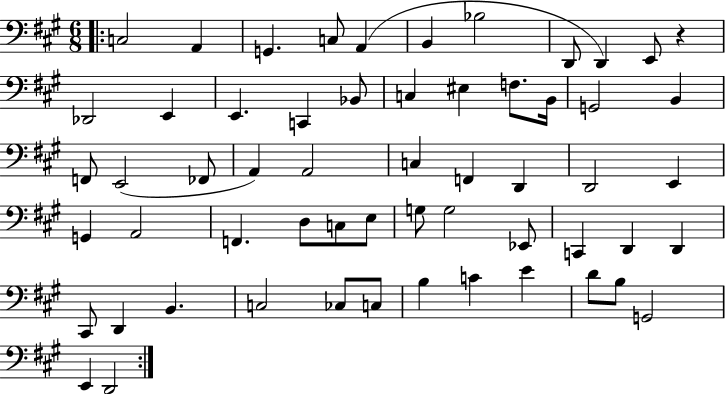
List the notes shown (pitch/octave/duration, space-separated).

C3/h A2/q G2/q. C3/e A2/q B2/q Bb3/h D2/e D2/q E2/e R/q Db2/h E2/q E2/q. C2/q Bb2/e C3/q E#3/q F3/e. B2/s G2/h B2/q F2/e E2/h Fb2/e A2/q A2/h C3/q F2/q D2/q D2/h E2/q G2/q A2/h F2/q. D3/e C3/e E3/e G3/e G3/h Eb2/e C2/q D2/q D2/q C#2/e D2/q B2/q. C3/h Cb3/e C3/e B3/q C4/q E4/q D4/e B3/e G2/h E2/q D2/h